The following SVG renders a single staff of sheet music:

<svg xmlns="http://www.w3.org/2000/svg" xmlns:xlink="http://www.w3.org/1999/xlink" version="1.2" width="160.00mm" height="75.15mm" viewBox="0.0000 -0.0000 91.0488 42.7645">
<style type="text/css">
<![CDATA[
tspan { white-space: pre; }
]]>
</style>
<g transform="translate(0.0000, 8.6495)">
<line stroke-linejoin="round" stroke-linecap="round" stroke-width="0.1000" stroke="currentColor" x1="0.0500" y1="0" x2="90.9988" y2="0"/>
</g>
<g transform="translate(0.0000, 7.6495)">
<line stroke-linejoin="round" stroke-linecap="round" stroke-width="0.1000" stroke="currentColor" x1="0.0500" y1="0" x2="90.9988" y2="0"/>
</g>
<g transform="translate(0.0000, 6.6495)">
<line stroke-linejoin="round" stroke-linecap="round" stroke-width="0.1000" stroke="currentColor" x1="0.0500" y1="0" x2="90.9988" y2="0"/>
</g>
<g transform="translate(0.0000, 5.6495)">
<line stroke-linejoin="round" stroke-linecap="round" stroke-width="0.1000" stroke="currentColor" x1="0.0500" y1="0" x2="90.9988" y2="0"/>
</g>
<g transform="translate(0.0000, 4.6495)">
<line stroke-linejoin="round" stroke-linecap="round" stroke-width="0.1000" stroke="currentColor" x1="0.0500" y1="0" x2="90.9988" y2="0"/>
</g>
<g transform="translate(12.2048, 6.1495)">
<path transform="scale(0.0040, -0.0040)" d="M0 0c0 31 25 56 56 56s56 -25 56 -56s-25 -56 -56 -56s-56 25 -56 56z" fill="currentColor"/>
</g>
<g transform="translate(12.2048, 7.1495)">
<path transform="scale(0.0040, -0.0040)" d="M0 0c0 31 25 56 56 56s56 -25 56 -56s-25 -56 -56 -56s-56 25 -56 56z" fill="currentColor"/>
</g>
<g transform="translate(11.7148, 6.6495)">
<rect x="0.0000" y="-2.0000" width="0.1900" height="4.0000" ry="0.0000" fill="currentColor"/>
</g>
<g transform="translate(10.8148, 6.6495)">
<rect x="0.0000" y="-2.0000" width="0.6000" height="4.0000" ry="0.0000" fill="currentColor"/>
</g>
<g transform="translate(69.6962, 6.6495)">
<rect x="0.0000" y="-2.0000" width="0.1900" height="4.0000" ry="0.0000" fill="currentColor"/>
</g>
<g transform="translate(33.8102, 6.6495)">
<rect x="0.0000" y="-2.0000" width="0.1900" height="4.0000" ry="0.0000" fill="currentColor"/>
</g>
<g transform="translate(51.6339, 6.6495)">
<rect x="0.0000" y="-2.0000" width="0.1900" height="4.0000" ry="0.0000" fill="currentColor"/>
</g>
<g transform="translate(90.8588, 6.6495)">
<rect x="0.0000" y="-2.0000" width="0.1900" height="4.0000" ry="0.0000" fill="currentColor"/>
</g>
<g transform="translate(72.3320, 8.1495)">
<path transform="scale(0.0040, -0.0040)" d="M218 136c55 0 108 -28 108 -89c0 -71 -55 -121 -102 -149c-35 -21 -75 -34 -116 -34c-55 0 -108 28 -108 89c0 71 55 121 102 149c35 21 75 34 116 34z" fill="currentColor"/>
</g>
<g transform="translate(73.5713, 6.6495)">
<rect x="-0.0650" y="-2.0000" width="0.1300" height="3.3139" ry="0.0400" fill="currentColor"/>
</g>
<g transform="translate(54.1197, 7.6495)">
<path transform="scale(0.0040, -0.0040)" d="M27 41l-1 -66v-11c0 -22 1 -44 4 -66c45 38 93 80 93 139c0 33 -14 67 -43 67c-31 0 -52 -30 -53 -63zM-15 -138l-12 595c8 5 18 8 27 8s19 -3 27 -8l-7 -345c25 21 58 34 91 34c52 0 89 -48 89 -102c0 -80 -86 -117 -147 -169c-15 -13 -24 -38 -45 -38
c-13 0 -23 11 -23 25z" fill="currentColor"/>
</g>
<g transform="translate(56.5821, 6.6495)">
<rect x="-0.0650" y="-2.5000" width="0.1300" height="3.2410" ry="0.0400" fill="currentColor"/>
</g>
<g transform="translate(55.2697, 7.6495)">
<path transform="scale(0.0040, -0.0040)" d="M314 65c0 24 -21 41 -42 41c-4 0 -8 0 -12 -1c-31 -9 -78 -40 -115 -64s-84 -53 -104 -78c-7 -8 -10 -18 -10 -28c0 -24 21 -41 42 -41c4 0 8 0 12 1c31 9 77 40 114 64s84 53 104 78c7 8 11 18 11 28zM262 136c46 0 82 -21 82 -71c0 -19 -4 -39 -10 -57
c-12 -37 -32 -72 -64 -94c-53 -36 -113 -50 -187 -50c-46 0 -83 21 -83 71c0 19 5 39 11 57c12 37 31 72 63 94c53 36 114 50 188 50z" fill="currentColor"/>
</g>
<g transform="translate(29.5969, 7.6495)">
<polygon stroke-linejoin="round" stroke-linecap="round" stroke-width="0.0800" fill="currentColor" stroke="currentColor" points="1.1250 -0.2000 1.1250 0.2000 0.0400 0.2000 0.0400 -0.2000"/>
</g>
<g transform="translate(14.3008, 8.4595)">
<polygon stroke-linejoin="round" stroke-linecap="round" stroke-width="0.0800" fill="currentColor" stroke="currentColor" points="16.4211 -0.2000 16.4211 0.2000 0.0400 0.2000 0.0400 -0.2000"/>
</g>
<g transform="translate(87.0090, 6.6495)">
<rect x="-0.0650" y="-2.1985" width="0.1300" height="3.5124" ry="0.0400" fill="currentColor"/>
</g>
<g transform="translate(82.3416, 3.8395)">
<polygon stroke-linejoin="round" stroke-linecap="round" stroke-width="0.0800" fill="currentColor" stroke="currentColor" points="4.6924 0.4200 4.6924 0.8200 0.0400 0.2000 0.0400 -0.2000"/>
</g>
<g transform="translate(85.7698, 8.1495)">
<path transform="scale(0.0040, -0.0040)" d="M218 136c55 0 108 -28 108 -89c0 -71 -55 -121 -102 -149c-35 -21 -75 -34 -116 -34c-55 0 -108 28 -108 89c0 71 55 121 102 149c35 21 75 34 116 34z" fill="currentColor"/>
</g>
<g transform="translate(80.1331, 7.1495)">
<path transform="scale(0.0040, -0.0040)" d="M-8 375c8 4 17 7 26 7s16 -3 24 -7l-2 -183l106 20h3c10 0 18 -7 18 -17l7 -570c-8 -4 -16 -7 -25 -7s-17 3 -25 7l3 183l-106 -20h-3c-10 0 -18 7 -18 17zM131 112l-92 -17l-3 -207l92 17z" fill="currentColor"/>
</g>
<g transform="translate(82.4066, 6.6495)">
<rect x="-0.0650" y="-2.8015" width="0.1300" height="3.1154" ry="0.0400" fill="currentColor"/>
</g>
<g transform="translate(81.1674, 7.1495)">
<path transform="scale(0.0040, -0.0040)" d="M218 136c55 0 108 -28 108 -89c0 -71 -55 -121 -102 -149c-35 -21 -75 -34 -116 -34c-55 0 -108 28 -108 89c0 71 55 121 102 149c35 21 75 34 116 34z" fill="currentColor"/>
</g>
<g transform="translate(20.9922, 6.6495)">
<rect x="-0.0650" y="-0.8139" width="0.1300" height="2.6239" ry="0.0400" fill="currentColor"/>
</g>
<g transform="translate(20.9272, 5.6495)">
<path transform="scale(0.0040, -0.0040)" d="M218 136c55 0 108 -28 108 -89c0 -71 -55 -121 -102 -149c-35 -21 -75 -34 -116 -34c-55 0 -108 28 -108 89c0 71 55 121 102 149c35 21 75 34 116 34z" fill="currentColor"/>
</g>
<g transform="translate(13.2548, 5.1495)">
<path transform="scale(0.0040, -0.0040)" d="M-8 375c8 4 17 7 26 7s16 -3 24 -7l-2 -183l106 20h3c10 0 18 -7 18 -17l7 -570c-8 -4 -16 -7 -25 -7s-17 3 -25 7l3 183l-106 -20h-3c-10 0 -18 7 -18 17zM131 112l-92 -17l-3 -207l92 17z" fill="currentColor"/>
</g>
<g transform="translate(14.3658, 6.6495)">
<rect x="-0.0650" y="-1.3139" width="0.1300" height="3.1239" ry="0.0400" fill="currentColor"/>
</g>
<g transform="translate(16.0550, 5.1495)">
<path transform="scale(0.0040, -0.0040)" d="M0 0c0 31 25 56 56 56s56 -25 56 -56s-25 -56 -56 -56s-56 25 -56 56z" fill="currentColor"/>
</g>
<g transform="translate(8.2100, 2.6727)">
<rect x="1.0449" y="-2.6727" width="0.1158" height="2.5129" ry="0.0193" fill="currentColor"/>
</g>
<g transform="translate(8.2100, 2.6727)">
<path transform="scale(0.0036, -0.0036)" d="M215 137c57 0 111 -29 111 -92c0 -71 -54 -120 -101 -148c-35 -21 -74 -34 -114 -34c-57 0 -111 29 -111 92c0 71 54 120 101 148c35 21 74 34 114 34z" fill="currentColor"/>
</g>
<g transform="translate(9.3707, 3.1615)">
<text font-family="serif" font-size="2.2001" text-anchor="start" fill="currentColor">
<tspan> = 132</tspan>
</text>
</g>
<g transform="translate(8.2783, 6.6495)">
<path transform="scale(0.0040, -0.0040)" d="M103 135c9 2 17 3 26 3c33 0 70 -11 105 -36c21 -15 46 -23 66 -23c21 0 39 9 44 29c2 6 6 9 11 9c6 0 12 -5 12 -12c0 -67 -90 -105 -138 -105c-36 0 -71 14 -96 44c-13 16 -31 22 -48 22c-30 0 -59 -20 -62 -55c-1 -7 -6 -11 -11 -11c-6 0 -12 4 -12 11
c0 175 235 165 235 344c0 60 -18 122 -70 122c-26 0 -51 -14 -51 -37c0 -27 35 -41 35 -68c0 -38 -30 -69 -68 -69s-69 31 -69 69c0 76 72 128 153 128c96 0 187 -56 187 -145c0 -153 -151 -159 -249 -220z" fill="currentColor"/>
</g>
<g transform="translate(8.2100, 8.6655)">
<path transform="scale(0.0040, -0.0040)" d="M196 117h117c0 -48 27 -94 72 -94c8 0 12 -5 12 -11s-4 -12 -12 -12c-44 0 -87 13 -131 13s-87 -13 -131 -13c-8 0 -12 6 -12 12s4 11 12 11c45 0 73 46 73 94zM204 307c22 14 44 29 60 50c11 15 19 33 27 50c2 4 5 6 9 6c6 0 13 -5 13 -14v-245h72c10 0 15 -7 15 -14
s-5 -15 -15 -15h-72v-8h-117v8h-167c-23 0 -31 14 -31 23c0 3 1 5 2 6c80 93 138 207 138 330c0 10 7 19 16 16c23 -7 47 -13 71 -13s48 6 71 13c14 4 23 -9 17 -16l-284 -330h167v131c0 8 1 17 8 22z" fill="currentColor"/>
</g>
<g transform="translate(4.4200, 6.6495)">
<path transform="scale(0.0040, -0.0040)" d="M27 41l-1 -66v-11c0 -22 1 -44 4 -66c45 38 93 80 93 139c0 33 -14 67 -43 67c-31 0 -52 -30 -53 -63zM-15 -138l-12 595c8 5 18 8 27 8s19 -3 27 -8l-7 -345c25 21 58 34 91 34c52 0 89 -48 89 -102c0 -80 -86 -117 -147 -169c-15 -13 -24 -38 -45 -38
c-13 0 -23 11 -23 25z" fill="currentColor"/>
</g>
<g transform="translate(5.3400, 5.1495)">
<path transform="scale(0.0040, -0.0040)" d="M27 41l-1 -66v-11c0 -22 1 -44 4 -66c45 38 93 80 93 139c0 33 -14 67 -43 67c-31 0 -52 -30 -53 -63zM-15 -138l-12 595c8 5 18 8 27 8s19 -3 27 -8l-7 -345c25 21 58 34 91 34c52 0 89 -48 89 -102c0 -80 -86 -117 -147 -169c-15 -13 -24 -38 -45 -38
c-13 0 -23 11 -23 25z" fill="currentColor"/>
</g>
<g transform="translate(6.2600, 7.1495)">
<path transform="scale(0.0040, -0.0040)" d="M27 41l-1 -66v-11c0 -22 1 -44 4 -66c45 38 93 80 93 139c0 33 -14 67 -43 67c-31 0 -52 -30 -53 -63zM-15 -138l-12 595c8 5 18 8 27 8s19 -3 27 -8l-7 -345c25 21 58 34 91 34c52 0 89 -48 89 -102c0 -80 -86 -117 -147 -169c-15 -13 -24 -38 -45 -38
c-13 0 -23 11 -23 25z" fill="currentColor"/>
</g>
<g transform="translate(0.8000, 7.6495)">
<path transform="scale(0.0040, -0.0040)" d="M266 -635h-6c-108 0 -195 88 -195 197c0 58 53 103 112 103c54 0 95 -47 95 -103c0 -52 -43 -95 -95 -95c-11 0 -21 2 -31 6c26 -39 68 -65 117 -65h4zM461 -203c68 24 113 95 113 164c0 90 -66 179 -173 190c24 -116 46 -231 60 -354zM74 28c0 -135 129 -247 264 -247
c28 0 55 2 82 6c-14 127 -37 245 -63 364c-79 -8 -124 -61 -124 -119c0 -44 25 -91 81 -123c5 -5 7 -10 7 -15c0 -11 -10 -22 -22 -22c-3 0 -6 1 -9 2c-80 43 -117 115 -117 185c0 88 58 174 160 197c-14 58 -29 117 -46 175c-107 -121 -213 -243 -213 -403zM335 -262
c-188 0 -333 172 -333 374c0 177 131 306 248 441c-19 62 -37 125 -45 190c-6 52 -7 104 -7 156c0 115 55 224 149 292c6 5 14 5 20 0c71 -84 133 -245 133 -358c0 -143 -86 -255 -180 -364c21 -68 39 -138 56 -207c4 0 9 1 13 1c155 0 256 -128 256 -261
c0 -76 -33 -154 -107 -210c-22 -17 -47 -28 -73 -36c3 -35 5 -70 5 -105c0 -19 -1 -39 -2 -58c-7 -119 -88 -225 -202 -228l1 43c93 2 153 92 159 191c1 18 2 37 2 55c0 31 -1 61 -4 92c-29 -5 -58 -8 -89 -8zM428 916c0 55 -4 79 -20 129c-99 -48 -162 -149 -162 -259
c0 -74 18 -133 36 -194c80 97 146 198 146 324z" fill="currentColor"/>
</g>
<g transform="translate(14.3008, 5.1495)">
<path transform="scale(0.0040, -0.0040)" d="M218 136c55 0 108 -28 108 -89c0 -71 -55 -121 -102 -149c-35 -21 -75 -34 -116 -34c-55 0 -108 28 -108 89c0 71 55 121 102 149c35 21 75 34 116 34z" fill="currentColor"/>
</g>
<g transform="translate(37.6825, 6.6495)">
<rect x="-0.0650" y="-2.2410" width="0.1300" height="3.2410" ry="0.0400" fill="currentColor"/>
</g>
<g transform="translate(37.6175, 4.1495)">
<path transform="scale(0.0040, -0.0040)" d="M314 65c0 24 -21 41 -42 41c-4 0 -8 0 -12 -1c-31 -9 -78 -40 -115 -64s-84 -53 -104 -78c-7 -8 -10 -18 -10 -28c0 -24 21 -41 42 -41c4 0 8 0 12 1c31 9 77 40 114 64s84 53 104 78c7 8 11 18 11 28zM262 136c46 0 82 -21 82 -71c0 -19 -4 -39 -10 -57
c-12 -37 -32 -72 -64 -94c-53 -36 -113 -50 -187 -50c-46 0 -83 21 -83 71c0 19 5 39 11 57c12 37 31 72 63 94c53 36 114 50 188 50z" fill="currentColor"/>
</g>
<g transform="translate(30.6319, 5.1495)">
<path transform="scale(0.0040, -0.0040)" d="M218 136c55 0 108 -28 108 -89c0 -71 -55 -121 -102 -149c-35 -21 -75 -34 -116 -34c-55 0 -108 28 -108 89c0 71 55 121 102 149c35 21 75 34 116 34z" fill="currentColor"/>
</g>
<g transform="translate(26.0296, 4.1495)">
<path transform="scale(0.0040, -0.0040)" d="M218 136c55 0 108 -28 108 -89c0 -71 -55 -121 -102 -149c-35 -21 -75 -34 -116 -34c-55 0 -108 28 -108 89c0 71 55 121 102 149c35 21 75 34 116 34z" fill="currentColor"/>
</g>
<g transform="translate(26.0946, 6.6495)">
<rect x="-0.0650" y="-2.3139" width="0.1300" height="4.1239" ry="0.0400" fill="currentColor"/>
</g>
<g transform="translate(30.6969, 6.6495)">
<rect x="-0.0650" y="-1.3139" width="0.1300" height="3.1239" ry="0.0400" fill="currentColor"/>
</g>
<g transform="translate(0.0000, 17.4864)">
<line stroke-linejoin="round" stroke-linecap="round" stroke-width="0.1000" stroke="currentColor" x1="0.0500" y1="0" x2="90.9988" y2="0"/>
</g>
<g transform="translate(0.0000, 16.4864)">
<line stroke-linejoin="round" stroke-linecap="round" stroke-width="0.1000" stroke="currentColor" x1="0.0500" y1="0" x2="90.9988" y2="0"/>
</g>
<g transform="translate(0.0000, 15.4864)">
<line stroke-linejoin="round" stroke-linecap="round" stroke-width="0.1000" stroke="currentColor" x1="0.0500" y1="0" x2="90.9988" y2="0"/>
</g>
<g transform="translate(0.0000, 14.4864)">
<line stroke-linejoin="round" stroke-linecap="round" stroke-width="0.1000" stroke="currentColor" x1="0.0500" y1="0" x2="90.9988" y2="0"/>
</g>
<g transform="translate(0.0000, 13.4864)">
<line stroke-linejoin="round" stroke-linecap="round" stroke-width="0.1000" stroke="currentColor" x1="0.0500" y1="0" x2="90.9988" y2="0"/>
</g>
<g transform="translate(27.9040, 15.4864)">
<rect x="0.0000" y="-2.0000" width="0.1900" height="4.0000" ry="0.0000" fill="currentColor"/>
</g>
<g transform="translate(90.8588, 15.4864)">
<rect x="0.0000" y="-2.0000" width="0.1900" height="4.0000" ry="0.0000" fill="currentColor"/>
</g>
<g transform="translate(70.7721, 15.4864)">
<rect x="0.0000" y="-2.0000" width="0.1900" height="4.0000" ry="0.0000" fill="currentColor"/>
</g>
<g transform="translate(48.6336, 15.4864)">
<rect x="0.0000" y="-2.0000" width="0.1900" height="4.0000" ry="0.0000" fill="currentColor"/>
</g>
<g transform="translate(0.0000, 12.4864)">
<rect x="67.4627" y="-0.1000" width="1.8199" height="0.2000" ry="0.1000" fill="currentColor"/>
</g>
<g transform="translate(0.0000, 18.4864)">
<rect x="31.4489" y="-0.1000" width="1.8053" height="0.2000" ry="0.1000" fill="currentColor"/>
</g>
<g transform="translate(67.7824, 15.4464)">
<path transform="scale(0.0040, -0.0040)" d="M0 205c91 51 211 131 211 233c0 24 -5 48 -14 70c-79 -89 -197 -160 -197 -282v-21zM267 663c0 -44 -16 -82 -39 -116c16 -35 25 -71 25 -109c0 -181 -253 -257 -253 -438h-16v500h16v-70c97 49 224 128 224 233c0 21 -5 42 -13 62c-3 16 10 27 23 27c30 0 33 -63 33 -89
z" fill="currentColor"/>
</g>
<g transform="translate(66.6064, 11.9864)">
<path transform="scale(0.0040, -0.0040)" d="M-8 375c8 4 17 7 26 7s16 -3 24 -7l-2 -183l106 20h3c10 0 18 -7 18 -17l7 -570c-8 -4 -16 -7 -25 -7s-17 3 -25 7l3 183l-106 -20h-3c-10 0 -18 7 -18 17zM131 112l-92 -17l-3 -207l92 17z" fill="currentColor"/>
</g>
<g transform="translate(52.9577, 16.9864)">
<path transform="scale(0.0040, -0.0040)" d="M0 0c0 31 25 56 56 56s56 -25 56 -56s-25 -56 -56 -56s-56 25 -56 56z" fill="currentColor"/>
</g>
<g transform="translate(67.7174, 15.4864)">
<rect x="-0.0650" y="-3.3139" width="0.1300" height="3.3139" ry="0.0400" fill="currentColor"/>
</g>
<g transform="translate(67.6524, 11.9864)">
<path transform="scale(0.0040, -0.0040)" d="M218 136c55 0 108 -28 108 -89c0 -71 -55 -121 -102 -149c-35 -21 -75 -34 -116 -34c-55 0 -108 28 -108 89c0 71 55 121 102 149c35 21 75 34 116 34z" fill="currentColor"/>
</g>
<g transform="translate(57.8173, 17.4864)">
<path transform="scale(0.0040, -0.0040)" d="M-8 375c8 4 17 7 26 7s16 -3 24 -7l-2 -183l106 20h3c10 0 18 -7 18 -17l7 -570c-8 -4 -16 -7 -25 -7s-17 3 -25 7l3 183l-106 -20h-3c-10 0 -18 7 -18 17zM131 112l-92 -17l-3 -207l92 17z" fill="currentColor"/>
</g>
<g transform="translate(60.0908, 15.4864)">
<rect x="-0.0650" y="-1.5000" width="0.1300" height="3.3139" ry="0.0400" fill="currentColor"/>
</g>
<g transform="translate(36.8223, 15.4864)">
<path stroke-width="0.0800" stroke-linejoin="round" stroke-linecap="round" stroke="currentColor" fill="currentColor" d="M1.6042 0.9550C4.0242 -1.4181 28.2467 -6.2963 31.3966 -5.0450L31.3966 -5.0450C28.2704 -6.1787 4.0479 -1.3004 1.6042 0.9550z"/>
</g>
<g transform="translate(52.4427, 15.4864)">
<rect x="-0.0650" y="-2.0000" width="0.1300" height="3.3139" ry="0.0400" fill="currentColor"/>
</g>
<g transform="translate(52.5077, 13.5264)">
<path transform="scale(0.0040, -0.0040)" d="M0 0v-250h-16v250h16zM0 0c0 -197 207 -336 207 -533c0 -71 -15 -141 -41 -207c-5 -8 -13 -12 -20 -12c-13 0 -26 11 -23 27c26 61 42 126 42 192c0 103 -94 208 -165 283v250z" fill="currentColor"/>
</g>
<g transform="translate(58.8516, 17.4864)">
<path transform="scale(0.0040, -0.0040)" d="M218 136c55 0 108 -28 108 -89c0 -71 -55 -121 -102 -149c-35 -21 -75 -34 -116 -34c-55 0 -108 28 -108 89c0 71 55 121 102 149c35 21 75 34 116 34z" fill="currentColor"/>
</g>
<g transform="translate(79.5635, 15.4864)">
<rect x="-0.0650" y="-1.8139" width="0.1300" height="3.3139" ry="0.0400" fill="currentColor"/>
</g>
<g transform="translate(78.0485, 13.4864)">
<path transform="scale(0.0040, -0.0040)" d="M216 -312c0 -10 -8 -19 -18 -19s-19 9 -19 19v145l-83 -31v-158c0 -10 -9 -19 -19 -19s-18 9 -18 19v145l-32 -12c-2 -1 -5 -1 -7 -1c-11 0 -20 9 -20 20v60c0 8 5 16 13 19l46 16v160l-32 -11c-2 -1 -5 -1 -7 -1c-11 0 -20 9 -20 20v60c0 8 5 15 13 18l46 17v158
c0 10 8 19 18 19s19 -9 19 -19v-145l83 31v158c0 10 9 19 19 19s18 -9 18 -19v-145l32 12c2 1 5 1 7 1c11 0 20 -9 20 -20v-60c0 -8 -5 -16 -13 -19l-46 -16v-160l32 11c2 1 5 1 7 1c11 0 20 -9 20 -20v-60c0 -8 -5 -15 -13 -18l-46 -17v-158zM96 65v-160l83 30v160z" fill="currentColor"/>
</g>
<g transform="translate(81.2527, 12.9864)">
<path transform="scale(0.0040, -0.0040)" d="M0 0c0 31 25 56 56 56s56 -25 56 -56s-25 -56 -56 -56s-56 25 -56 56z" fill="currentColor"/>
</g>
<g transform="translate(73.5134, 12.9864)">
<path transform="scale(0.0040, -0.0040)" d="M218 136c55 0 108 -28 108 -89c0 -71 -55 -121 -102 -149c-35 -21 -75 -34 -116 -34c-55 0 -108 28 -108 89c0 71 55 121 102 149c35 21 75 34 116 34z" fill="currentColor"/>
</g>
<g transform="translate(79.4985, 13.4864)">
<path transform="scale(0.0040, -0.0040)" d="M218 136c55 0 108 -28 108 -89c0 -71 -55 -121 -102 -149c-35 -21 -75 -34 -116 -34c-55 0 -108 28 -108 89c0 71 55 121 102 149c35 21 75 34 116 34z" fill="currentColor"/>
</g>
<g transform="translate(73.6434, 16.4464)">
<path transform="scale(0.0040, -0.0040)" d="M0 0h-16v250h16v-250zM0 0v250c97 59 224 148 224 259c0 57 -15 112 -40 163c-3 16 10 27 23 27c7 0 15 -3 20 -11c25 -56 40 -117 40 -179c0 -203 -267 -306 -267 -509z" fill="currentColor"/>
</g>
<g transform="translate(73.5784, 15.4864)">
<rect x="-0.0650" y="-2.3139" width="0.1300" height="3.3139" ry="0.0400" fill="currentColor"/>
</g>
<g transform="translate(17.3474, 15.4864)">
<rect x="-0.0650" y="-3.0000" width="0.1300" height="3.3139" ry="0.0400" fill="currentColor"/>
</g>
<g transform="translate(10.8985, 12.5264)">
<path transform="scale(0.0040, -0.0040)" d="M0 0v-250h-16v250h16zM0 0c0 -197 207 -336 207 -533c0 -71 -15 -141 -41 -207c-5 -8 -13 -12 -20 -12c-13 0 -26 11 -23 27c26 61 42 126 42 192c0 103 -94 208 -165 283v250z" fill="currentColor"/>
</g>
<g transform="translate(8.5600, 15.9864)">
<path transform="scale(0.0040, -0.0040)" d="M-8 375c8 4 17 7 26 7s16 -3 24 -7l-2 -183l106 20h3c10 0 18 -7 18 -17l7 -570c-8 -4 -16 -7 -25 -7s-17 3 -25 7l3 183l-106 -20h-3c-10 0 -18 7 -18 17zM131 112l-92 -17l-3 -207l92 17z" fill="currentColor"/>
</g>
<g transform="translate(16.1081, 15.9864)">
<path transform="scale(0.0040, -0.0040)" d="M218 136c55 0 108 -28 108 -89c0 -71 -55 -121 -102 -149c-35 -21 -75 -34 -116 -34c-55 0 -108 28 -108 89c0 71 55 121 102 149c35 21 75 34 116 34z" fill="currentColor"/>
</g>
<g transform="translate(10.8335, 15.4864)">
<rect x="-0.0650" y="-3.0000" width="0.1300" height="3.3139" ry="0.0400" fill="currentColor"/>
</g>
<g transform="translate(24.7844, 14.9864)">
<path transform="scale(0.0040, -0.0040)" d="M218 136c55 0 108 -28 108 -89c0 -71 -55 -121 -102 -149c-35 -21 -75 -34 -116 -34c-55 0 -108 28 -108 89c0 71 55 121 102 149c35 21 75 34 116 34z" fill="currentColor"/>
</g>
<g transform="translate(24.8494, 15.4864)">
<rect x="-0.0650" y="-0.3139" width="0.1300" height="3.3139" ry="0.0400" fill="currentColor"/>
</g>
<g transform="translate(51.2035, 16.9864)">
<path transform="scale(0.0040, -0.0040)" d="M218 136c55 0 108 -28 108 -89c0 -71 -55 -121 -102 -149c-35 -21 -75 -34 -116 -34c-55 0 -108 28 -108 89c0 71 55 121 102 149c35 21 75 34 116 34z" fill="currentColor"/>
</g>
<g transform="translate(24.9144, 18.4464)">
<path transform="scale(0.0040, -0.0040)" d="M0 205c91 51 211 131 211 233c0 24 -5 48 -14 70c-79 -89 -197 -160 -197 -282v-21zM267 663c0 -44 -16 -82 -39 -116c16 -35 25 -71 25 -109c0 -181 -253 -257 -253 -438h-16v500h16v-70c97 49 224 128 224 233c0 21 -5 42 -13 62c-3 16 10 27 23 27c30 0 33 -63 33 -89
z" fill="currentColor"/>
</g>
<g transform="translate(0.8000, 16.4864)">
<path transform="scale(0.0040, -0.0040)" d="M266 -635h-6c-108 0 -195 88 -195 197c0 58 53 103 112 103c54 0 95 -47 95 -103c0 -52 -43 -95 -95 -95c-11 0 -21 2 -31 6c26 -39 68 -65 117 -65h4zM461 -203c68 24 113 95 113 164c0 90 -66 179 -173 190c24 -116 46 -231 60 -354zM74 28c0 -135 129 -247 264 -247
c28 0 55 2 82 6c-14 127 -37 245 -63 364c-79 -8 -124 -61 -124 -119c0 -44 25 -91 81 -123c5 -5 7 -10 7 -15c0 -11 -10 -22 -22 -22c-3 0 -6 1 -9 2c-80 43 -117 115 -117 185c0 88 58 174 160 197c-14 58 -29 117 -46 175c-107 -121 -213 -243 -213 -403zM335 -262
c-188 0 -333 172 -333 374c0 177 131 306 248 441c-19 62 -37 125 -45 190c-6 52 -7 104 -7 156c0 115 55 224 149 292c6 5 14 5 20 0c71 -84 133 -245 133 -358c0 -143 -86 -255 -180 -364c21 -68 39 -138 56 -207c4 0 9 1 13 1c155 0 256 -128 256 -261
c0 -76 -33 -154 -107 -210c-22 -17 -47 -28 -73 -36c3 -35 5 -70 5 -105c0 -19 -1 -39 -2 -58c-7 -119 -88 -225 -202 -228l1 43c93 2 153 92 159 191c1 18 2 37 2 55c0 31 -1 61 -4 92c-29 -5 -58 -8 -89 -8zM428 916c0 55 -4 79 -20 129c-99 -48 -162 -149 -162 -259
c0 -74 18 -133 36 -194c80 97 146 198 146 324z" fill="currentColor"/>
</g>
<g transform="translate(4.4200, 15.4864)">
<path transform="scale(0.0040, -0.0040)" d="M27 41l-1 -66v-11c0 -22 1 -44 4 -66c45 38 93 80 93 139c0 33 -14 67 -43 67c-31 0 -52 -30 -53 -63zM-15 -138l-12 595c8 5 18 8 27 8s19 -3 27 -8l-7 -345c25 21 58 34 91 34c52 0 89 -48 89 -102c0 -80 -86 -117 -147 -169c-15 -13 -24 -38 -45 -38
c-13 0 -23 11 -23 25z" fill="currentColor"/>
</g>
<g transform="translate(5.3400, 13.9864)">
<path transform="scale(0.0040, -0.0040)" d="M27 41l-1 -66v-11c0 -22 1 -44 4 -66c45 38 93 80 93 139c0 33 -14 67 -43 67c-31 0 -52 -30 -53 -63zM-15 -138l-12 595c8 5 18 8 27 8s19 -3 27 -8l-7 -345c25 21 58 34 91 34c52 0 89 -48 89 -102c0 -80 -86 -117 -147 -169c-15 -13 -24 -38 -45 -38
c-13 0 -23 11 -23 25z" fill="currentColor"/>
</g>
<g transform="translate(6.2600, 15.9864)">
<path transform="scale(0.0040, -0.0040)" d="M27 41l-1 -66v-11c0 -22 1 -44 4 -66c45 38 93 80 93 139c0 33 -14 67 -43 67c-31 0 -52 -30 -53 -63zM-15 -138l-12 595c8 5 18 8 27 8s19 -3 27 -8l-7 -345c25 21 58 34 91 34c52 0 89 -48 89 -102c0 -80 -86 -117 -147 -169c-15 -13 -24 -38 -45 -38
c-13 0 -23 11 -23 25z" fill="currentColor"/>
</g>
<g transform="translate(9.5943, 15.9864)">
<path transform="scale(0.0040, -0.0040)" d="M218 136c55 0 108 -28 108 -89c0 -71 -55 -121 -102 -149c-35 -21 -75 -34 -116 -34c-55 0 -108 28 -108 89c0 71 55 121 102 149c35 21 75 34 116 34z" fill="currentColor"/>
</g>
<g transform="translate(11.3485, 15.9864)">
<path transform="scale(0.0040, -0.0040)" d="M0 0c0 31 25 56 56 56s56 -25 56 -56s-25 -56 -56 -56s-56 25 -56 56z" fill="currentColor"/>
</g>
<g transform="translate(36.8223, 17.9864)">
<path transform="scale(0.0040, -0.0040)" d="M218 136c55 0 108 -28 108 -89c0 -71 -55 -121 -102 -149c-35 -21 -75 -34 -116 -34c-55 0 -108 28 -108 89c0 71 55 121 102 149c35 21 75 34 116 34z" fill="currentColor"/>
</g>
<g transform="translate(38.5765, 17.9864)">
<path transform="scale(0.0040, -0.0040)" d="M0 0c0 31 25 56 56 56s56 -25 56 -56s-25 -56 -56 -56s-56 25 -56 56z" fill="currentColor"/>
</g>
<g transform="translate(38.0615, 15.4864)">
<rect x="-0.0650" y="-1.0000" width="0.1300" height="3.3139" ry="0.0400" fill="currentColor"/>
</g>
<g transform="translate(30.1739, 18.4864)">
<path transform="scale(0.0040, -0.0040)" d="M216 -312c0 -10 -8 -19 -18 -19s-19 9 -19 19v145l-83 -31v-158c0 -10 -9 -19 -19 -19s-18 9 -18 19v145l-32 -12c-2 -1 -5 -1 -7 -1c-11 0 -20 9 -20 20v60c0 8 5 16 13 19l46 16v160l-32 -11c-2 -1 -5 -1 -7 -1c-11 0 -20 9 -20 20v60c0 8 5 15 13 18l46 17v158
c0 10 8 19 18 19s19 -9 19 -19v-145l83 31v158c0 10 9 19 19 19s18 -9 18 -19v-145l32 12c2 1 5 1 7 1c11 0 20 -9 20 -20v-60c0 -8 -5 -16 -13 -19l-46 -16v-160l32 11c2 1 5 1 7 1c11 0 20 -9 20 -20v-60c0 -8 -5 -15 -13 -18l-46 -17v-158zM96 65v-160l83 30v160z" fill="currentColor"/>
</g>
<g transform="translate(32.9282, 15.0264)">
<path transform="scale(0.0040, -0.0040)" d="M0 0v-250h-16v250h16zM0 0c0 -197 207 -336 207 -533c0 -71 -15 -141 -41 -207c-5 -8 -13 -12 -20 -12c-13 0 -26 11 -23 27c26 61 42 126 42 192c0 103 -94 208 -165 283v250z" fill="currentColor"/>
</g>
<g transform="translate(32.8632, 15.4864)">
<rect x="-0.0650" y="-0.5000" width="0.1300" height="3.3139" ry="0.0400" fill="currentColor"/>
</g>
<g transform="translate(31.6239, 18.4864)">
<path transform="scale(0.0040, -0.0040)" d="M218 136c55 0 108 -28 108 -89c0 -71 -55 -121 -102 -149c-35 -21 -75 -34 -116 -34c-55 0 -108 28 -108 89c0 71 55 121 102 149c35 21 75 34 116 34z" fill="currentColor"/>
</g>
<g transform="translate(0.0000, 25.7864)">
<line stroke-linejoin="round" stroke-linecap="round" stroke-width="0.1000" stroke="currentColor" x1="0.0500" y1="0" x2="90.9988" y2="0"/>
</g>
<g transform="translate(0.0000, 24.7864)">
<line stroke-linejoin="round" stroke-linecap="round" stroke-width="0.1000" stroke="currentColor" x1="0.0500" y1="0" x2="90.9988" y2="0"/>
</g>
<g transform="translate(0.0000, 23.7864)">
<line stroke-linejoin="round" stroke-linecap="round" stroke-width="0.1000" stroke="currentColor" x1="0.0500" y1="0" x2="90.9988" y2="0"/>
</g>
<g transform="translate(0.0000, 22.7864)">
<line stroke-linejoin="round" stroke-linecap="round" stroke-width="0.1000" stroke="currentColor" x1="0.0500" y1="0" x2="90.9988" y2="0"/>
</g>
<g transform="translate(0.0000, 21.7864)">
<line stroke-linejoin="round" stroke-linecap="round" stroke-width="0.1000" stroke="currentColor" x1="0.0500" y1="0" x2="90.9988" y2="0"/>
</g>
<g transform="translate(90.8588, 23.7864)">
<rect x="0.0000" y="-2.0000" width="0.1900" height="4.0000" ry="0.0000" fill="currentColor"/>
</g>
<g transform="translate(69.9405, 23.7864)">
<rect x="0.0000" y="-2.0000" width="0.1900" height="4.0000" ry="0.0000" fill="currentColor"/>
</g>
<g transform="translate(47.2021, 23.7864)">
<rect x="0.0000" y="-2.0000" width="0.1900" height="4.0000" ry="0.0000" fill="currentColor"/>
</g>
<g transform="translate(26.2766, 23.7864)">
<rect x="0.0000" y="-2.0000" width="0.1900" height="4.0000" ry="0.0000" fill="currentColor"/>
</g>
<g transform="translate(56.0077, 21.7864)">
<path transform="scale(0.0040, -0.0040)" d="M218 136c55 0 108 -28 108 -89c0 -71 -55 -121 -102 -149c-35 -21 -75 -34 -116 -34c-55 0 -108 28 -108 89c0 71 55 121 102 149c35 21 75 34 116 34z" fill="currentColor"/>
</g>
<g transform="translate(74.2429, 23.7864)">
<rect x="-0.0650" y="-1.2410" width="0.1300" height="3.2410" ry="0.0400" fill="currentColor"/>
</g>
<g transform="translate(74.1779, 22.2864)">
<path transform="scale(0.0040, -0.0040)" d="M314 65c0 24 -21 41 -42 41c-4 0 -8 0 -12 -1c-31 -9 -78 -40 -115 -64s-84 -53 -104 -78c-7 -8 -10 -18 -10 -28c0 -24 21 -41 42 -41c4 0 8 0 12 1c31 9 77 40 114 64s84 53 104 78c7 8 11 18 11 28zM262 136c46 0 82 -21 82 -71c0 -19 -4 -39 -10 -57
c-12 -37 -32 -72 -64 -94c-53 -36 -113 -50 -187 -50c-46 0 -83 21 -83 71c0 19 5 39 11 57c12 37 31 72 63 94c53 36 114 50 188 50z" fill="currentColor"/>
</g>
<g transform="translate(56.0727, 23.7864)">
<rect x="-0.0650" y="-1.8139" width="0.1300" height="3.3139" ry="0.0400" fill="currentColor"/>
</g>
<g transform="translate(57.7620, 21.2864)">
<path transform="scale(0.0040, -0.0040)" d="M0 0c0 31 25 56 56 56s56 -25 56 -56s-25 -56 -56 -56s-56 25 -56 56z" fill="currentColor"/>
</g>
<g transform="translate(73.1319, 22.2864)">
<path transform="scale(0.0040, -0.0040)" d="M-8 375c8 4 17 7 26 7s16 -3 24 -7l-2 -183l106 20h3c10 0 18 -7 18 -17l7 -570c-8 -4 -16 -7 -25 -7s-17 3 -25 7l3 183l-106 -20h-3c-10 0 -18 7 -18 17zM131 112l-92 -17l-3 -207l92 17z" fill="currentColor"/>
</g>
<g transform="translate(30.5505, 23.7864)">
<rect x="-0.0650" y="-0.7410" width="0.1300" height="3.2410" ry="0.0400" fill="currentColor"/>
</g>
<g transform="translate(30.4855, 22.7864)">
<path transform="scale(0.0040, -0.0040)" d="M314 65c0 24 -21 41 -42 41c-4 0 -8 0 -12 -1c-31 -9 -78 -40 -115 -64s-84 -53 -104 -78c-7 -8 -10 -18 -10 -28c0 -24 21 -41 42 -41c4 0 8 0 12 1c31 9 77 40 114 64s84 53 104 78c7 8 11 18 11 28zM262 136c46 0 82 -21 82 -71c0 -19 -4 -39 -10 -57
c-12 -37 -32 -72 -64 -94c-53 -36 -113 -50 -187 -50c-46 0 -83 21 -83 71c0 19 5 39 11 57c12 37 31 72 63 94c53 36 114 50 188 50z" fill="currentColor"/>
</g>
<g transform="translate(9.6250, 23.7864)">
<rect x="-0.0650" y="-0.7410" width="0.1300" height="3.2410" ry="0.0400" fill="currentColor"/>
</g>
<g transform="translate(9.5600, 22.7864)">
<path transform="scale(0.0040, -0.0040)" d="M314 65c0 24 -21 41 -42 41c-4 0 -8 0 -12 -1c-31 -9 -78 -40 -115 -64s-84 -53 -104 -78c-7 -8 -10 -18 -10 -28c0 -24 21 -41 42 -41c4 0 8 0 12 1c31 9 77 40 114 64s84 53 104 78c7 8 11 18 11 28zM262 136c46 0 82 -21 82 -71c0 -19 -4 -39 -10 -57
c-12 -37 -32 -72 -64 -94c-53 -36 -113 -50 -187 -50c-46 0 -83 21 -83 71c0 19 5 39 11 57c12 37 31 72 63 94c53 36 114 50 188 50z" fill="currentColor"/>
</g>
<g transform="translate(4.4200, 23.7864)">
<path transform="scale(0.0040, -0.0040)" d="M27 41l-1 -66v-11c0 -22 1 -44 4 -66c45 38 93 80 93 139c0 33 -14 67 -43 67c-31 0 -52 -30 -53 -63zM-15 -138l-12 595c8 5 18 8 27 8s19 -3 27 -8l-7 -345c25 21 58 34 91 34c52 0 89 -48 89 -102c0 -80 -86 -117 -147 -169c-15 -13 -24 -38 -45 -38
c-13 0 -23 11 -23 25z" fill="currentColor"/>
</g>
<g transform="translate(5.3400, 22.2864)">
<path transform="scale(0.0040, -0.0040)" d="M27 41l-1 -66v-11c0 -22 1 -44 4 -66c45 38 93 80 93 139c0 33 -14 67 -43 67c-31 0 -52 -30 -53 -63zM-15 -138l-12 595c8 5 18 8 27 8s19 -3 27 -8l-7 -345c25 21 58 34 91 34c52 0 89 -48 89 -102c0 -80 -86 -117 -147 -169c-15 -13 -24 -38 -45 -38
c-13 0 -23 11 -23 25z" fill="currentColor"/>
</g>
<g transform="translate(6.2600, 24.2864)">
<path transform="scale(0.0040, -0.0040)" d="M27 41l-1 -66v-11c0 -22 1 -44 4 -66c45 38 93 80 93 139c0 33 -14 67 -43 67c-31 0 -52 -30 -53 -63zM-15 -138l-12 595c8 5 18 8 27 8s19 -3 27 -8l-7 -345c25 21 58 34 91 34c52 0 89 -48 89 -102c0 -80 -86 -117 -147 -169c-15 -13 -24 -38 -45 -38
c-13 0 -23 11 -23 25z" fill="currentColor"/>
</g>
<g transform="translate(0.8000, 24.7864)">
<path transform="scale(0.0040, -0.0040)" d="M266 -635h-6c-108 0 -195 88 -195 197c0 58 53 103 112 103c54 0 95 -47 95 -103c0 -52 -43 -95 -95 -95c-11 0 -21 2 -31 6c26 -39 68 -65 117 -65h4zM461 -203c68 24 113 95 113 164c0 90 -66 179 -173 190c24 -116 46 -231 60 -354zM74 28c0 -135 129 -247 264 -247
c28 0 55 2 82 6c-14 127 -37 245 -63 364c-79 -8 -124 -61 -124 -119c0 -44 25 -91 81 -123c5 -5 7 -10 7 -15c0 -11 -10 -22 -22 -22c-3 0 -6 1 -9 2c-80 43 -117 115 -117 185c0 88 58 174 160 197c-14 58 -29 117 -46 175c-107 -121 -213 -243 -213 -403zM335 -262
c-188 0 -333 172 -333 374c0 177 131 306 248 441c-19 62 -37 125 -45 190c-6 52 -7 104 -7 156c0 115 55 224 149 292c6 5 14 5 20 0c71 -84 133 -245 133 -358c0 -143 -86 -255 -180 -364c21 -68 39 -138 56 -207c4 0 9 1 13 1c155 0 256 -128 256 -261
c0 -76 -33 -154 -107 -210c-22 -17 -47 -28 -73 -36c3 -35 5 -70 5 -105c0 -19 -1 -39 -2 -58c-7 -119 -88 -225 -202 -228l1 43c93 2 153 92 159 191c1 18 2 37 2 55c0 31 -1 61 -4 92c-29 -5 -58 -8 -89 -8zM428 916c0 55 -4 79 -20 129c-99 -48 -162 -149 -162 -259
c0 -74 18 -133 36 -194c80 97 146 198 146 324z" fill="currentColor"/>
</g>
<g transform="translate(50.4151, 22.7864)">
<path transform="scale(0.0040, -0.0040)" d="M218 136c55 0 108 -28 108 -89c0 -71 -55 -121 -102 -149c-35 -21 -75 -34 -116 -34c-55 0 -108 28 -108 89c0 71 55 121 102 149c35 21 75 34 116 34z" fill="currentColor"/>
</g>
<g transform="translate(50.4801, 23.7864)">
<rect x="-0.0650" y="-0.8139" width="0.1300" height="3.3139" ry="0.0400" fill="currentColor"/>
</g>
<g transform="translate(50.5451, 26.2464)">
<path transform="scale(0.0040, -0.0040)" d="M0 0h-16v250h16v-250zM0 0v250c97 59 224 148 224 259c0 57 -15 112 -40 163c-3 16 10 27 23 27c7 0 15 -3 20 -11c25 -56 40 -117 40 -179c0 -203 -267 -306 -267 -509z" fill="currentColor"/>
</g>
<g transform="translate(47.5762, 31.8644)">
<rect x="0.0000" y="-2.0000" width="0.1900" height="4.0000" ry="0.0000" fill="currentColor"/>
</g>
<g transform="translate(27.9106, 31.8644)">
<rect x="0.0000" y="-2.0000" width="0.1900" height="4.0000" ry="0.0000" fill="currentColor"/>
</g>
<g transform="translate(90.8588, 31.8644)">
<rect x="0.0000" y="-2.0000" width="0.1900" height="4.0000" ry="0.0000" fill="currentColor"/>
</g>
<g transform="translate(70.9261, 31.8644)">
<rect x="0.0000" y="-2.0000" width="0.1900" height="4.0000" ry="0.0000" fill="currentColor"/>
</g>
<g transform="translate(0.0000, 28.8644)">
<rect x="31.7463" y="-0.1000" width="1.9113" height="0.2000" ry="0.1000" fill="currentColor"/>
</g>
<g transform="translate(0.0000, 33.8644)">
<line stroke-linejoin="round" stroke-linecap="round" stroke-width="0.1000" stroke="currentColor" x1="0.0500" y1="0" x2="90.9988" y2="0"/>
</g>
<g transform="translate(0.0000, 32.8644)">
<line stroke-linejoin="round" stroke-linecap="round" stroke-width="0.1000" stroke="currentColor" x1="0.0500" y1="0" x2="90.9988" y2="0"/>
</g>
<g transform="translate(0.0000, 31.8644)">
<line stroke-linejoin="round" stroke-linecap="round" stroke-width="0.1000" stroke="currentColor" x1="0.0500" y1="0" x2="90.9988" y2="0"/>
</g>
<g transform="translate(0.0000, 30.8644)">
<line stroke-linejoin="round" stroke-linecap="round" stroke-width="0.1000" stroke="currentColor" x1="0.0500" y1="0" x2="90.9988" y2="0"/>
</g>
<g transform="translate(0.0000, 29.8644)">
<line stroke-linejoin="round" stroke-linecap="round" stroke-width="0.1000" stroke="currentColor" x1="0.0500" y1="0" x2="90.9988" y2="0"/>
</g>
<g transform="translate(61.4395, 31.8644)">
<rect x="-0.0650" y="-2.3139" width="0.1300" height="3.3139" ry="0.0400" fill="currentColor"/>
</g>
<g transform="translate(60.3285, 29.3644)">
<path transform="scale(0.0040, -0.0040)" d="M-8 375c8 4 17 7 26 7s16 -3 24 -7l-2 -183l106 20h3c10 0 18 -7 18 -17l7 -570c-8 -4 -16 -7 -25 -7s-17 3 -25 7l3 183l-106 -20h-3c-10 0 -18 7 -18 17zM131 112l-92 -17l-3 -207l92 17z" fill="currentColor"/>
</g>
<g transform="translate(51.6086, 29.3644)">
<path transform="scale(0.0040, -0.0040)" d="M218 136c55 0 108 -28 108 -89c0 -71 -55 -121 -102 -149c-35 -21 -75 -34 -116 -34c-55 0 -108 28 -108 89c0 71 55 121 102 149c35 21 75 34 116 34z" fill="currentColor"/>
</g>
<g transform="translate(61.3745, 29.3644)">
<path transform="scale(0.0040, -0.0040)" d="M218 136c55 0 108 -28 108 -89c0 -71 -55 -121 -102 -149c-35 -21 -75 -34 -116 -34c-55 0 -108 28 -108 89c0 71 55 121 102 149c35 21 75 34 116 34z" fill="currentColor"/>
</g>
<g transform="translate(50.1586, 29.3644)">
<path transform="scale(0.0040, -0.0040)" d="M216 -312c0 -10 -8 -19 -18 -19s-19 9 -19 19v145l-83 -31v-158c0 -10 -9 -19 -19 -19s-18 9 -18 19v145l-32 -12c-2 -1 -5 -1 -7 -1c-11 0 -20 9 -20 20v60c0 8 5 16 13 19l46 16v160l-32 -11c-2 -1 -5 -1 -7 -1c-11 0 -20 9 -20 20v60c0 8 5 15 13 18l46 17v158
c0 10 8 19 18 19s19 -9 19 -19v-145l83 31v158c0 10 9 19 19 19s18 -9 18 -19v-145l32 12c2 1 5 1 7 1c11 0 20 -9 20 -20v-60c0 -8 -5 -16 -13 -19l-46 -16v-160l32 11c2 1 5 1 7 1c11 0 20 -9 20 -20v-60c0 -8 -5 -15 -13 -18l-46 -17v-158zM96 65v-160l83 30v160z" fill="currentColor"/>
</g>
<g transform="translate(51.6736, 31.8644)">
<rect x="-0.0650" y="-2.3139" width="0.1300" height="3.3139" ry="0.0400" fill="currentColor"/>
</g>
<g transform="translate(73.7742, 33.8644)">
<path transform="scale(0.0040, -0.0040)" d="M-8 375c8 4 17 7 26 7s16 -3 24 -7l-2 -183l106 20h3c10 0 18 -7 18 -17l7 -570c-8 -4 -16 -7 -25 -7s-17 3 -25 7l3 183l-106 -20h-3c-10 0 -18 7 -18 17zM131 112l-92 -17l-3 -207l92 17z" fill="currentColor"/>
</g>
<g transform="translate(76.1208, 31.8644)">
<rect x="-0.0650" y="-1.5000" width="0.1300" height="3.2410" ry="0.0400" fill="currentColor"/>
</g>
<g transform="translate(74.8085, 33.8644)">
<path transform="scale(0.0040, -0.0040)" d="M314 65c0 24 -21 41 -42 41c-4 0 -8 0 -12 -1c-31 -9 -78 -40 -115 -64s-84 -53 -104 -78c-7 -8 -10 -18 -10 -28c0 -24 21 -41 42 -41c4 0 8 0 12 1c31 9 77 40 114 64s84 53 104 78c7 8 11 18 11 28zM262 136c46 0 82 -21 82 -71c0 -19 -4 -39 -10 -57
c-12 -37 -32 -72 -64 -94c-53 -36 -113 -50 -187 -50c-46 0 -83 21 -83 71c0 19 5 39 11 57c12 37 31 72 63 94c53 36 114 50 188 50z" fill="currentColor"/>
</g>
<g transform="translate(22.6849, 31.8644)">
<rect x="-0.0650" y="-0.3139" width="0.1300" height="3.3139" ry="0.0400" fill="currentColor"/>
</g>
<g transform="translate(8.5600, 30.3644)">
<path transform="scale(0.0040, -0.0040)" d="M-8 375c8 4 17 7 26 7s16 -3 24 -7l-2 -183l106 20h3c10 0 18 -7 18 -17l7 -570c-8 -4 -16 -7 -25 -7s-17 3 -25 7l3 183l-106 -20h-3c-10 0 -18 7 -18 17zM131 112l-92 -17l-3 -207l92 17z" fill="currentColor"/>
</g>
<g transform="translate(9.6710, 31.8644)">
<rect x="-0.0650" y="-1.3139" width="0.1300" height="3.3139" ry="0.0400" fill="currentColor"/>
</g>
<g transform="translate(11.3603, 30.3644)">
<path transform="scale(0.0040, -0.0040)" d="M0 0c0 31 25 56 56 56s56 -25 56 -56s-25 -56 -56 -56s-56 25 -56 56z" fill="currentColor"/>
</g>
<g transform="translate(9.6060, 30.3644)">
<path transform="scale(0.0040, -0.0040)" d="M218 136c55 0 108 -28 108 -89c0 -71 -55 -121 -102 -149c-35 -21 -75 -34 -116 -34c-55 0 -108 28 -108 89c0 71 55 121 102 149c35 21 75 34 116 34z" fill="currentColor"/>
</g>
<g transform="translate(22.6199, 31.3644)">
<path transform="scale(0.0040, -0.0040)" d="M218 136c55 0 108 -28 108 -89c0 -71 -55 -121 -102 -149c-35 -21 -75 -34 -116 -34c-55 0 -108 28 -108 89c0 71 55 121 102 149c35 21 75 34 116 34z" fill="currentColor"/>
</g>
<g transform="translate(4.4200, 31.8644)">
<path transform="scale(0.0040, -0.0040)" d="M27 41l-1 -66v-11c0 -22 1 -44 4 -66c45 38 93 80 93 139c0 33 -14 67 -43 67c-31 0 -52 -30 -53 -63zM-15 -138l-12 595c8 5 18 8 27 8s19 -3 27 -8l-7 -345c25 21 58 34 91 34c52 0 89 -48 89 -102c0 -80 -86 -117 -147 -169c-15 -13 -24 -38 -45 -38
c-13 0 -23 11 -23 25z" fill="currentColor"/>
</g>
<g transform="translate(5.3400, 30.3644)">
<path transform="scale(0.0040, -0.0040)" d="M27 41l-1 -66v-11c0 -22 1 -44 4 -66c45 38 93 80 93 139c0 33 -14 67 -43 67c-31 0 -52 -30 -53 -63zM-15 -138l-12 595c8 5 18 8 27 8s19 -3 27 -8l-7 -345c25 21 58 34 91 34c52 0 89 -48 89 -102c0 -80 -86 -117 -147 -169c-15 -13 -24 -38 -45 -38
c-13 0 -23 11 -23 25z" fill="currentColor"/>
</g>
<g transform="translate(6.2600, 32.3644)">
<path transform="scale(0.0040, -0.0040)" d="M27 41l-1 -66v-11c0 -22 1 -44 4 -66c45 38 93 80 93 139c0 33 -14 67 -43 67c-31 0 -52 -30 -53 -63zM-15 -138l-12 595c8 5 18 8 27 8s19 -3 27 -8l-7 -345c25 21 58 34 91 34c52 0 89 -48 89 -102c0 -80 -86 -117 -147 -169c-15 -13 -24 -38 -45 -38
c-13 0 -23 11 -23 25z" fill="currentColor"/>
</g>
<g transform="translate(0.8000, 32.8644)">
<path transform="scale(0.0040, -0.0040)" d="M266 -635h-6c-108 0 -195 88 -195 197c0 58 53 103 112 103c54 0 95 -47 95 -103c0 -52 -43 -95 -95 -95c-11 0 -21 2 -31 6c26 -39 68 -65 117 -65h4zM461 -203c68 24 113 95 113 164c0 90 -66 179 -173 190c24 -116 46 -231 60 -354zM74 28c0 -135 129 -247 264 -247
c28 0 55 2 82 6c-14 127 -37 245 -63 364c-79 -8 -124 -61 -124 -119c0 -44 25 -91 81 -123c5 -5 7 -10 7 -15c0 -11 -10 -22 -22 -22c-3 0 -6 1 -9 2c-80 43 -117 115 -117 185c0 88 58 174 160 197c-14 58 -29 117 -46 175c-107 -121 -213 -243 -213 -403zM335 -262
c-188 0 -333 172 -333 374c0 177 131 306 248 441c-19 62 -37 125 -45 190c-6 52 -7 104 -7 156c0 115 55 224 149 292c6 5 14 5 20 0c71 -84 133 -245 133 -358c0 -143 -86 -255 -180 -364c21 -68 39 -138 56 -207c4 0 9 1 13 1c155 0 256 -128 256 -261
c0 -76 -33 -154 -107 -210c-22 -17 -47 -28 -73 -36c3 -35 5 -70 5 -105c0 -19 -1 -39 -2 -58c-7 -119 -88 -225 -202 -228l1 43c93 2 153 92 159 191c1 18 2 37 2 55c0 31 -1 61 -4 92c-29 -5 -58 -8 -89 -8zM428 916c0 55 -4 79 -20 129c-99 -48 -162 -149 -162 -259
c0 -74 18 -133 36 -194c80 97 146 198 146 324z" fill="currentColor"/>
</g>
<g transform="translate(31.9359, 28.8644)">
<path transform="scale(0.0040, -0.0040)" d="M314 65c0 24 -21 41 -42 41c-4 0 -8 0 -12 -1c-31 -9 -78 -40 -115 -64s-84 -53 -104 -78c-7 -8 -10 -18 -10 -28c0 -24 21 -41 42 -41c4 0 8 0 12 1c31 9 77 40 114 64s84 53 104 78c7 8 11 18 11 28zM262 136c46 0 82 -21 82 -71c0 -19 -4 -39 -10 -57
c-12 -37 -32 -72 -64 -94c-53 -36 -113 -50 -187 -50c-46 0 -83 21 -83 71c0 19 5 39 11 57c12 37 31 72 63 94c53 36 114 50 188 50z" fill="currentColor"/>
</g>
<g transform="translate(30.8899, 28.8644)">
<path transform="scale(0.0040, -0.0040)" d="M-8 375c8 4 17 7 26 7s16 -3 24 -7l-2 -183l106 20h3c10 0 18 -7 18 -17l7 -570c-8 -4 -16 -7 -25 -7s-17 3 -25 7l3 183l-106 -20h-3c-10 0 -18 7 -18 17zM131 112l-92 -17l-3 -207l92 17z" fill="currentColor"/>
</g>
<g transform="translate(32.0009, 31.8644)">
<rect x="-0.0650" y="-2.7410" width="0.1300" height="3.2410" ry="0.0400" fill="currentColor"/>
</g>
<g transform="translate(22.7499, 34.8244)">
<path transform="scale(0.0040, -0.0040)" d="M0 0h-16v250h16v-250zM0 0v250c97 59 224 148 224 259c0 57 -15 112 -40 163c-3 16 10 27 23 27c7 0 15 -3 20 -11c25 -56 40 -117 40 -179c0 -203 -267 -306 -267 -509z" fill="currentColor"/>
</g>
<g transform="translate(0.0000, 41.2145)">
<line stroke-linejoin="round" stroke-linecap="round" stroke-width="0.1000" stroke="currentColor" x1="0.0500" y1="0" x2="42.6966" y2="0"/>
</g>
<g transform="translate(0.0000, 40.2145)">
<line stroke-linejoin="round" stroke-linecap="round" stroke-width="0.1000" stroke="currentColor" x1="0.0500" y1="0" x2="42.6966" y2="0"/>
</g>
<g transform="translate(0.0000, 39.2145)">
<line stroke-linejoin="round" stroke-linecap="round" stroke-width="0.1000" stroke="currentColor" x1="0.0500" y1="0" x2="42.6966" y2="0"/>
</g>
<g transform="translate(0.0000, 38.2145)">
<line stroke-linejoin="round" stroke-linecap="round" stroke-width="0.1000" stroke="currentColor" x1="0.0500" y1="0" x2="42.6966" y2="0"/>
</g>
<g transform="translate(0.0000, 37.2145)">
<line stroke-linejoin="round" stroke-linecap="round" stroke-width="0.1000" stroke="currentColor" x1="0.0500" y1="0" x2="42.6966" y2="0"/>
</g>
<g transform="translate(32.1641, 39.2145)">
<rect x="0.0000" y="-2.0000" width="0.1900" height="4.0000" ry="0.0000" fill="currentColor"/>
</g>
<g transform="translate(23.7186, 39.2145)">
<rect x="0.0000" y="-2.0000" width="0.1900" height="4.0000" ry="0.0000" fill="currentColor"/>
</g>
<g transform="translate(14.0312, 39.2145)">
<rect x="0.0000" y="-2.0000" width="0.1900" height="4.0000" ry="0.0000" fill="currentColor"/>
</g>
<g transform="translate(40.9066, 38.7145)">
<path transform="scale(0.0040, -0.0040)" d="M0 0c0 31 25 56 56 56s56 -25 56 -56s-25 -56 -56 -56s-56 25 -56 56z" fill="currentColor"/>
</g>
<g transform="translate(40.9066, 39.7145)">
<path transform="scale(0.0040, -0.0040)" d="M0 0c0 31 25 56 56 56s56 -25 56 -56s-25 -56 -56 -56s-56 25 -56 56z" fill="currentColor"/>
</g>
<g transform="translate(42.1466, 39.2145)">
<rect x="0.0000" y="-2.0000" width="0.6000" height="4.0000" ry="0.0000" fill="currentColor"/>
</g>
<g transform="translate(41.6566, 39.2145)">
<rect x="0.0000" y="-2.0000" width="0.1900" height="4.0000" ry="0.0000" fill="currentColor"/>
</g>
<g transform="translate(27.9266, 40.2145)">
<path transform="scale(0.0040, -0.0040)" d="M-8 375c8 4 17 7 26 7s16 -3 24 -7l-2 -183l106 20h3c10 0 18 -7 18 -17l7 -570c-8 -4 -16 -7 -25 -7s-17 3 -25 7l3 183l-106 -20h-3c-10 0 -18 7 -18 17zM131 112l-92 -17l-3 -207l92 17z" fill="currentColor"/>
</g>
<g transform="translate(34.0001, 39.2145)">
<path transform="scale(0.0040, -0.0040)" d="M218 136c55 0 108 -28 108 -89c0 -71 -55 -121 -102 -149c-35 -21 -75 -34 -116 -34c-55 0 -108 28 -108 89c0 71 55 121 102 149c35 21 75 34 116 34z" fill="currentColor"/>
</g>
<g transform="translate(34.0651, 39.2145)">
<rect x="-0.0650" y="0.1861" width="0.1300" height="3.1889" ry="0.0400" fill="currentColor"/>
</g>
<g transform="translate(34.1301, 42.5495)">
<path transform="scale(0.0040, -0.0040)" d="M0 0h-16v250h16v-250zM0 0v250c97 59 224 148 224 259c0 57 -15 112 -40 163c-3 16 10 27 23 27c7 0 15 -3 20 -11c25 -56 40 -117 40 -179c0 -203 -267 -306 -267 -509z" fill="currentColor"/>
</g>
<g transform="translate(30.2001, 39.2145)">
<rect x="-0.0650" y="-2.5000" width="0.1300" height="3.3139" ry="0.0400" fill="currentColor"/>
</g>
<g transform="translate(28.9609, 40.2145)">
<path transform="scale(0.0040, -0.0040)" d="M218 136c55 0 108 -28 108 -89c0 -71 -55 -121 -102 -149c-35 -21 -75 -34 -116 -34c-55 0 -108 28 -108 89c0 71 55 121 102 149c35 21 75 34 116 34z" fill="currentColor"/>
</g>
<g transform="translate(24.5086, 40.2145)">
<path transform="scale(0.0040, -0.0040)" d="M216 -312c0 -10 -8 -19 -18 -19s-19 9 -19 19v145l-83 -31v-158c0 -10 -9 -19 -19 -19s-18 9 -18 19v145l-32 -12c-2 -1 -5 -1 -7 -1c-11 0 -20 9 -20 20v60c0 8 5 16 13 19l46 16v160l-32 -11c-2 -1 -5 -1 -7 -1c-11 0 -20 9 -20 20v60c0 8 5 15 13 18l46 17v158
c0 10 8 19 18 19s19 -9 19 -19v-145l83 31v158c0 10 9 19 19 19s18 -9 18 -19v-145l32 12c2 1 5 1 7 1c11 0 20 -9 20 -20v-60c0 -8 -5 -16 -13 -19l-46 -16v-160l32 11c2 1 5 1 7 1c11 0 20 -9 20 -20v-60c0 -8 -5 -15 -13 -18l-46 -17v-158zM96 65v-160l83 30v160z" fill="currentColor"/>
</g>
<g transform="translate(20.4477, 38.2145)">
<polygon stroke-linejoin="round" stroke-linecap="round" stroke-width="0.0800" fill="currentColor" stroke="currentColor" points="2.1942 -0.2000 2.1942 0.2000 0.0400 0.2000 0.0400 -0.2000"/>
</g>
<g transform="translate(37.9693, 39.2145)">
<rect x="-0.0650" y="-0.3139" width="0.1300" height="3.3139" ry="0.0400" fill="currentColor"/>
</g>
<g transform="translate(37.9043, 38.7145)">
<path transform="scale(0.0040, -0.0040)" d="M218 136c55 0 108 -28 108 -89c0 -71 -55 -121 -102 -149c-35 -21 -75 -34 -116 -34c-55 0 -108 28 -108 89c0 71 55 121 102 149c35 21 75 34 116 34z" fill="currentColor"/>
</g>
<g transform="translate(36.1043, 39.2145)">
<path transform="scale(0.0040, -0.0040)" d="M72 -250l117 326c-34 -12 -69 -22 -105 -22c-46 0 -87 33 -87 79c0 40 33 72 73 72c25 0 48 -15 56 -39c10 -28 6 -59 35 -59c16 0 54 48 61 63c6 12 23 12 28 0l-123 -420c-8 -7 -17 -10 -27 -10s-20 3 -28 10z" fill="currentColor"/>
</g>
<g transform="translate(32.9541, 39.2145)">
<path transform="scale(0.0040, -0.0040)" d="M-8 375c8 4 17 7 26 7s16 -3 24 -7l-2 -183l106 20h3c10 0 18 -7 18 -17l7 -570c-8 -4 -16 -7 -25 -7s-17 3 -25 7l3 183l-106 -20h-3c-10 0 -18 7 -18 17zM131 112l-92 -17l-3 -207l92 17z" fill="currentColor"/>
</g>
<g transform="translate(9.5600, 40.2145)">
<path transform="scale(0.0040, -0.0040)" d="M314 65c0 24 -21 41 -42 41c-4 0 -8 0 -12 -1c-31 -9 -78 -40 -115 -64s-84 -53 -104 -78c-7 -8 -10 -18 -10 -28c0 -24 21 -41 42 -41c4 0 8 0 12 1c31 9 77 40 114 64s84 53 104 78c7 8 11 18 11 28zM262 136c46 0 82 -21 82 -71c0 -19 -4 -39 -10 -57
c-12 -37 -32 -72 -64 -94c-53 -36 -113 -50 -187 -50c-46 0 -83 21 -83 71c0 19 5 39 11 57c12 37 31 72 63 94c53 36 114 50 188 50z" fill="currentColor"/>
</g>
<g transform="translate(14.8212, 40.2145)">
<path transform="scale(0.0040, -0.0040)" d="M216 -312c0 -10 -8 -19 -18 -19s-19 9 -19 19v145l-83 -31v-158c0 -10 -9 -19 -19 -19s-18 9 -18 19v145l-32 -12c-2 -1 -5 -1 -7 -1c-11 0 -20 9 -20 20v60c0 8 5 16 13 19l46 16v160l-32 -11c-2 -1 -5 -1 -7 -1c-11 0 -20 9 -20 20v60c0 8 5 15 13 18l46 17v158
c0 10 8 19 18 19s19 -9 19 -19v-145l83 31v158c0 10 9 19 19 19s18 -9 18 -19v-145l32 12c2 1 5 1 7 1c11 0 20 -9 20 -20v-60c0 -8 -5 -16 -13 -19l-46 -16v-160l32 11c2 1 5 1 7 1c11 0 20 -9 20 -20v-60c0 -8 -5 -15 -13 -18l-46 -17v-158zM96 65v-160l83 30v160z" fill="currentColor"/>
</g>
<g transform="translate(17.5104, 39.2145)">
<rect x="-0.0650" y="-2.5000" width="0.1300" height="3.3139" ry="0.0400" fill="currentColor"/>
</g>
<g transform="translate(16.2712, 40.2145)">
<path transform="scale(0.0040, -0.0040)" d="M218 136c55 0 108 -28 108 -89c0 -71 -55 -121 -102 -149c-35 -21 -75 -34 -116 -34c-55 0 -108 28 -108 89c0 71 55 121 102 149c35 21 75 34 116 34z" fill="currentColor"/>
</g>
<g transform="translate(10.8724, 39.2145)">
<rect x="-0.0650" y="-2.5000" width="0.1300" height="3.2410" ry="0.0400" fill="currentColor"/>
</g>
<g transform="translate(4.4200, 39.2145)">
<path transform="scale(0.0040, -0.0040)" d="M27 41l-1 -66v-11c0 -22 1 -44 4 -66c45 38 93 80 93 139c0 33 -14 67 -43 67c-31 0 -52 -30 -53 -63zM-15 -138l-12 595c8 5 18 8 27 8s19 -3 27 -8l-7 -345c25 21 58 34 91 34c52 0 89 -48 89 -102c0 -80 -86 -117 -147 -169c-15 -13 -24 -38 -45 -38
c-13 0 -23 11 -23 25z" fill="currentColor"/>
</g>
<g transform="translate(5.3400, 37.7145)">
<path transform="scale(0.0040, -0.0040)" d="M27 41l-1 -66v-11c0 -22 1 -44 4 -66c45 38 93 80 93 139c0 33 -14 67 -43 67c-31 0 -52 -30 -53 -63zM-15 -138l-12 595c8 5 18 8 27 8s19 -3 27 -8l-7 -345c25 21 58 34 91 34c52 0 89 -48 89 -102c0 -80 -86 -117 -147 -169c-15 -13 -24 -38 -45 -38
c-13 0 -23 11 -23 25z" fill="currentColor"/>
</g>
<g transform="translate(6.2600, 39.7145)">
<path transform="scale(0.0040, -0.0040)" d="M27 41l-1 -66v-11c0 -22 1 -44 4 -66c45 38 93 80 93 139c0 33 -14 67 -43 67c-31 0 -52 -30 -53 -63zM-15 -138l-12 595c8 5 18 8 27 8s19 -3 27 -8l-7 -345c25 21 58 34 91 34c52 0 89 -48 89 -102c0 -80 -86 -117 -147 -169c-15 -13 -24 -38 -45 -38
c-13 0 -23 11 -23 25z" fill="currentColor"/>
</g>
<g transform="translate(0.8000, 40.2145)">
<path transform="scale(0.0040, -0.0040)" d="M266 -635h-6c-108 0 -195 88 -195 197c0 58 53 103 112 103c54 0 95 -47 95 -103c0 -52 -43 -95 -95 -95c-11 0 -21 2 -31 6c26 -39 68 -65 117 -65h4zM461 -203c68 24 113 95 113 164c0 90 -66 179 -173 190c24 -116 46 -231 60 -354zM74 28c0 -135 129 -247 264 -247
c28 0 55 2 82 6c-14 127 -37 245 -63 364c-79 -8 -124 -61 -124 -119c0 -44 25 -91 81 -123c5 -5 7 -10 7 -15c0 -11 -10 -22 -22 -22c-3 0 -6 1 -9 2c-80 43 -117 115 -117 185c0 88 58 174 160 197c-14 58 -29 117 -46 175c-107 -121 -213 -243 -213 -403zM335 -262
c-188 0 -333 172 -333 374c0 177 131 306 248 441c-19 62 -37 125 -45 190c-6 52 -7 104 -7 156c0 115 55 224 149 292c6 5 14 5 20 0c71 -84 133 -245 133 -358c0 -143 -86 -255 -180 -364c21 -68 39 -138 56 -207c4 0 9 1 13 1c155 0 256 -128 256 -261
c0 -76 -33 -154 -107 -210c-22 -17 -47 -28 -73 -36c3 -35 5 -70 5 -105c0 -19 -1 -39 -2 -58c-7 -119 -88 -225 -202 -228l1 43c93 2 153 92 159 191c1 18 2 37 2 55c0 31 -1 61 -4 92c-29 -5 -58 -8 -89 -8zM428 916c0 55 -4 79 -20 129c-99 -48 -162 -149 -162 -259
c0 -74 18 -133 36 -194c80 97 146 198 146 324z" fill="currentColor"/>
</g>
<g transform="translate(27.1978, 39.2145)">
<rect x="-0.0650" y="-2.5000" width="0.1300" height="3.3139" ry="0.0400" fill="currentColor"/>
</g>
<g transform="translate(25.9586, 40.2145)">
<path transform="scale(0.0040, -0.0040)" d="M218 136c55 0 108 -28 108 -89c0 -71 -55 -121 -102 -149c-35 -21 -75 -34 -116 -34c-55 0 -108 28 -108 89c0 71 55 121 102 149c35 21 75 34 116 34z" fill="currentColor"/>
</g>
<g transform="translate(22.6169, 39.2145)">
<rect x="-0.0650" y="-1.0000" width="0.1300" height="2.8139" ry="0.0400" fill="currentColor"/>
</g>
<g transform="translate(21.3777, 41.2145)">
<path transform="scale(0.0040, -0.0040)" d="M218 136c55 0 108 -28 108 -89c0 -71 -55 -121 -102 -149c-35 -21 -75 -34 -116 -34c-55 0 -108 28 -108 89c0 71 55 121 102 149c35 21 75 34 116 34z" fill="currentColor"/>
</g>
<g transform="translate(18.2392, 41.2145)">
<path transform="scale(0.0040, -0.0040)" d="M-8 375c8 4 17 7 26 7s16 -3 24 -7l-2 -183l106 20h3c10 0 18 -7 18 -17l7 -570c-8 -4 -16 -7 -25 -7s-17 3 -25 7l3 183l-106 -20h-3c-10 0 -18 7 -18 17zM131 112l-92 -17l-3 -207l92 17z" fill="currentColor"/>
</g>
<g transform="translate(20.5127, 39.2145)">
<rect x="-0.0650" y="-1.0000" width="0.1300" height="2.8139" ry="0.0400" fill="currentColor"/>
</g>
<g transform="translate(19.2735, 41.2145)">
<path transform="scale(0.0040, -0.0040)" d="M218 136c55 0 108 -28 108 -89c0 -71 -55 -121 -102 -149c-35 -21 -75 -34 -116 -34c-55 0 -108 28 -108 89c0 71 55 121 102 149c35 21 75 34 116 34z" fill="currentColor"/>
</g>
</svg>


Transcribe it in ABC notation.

X:1
T:
M:2/4
L:1/8
Q:1/4=132
K:Eb
|: =e3/2 d g =e/2 | g4 | _G4 | F2 =A F |
=A3/2 =A2 c/2 | ^C (D3 | F3/2 =E2 =b/2) | g ^f3 |
d4 | d4 | d f3 | =e4 |
=e3 c | =a4 | ^g2 =g2 | =E4 |
G4 | ^G2 =E =E | ^G2 =G2 | =B z c2 :|